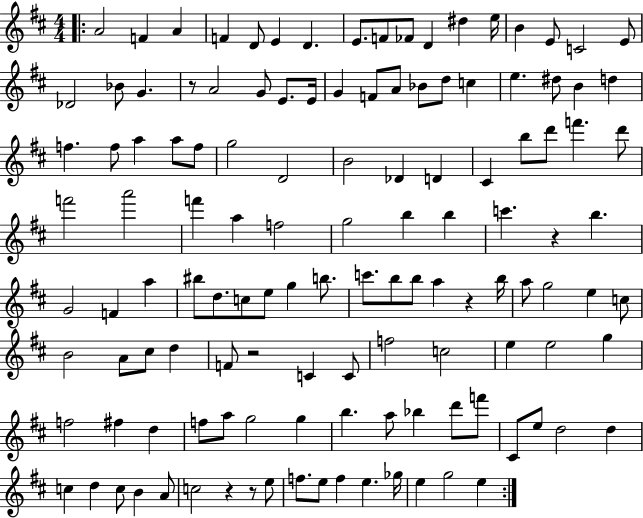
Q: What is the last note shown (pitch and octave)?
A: E5